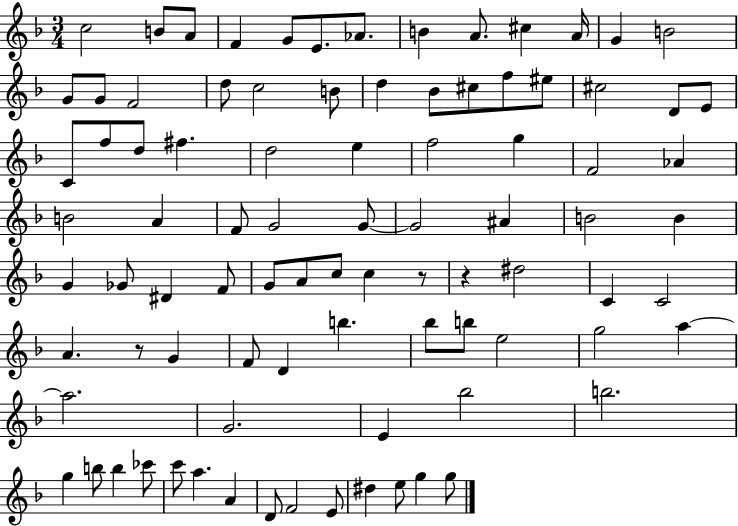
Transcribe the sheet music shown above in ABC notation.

X:1
T:
M:3/4
L:1/8
K:F
c4 =B A | F2 G E3/2 _A3/2 | =B2 A3/2 ^c2 A/2 | G2 =B4 |
G G F4 | d c4 =B | d2 B ^c f ^e | ^c4 D E |
C f d ^f3 | d4 e2 | f4 g2 | F4 _A2 |
=B4 A2 | F G4 G- | G4 ^A2 | =B4 =B2 |
G2 _G ^D2 F | G A c c2 z | z2 ^d4 | C2 C4 |
A3 z G2 | F D2 =b3 | b =b e4 | g4 a2- |
a6 | G6 | E2 b4 | =b6 |
g2 =b =b2 _c' | c' a3 A2 | D F4 E | ^d2 e g2 g |]